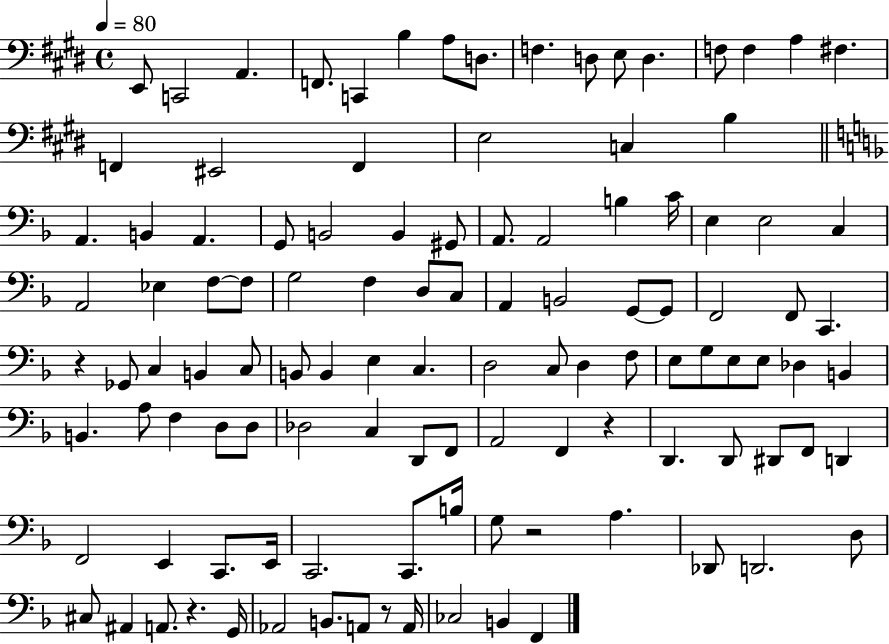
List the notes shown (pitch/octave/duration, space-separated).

E2/e C2/h A2/q. F2/e. C2/q B3/q A3/e D3/e. F3/q. D3/e E3/e D3/q. F3/e F3/q A3/q F#3/q. F2/q E#2/h F2/q E3/h C3/q B3/q A2/q. B2/q A2/q. G2/e B2/h B2/q G#2/e A2/e. A2/h B3/q C4/s E3/q E3/h C3/q A2/h Eb3/q F3/e F3/e G3/h F3/q D3/e C3/e A2/q B2/h G2/e G2/e F2/h F2/e C2/q. R/q Gb2/e C3/q B2/q C3/e B2/e B2/q E3/q C3/q. D3/h C3/e D3/q F3/e E3/e G3/e E3/e E3/e Db3/q B2/q B2/q. A3/e F3/q D3/e D3/e Db3/h C3/q D2/e F2/e A2/h F2/q R/q D2/q. D2/e D#2/e F2/e D2/q F2/h E2/q C2/e. E2/s C2/h. C2/e. B3/s G3/e R/h A3/q. Db2/e D2/h. D3/e C#3/e A#2/q A2/e. R/q. G2/s Ab2/h B2/e. A2/e R/e A2/s Cb3/h B2/q F2/q